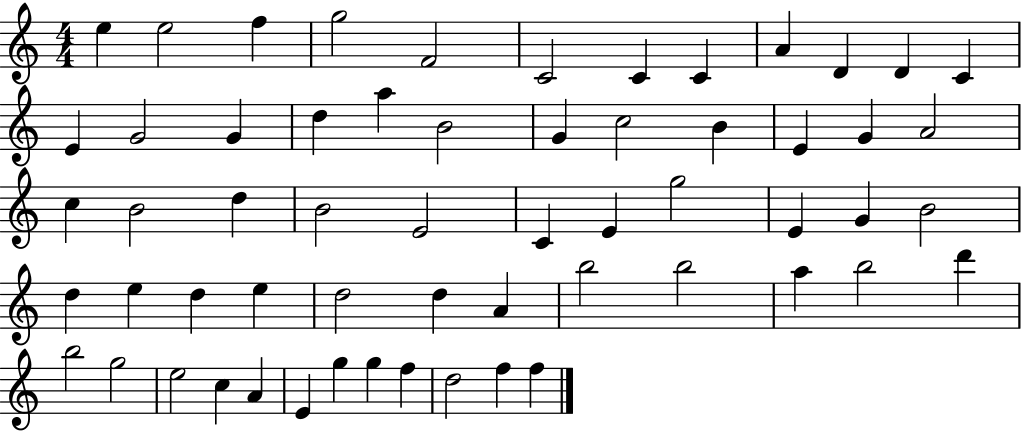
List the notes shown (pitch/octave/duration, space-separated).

E5/q E5/h F5/q G5/h F4/h C4/h C4/q C4/q A4/q D4/q D4/q C4/q E4/q G4/h G4/q D5/q A5/q B4/h G4/q C5/h B4/q E4/q G4/q A4/h C5/q B4/h D5/q B4/h E4/h C4/q E4/q G5/h E4/q G4/q B4/h D5/q E5/q D5/q E5/q D5/h D5/q A4/q B5/h B5/h A5/q B5/h D6/q B5/h G5/h E5/h C5/q A4/q E4/q G5/q G5/q F5/q D5/h F5/q F5/q